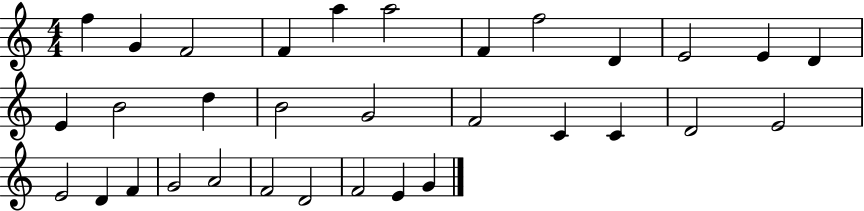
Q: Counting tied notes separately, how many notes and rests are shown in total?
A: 32